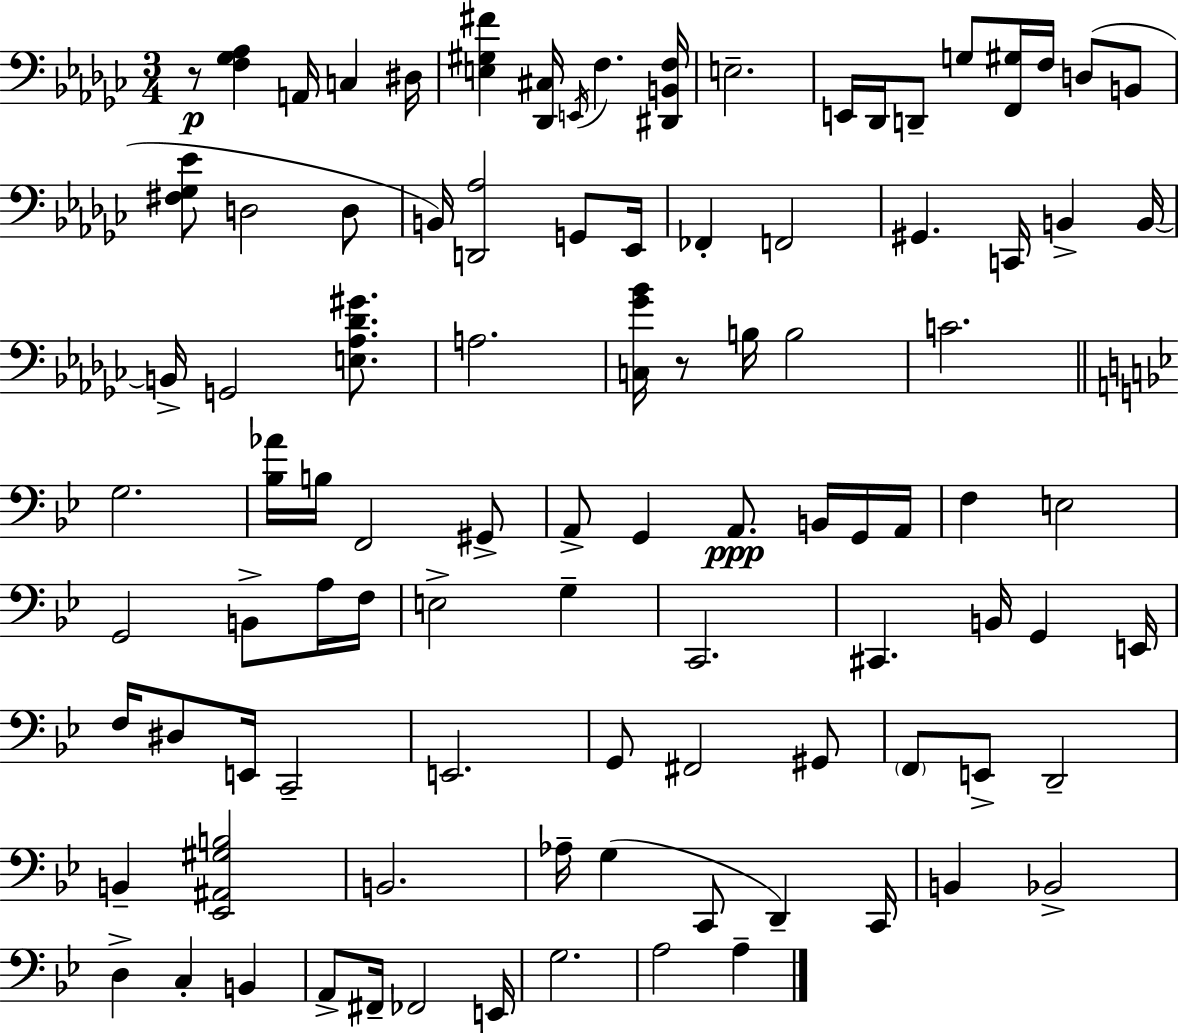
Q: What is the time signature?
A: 3/4